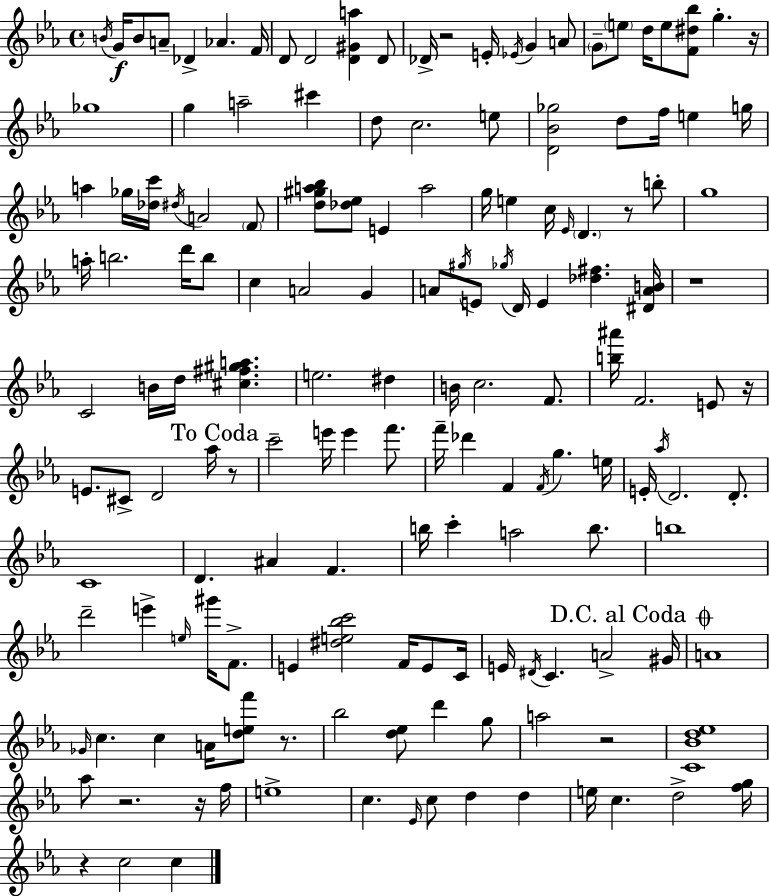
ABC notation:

X:1
T:
M:C
L:1/8
K:Eb
{/=B/2} !f!G/2 =B !tenuto!=A !accent!_D2 _A3 F/2 | D D4 [D^G=a]2 D | !accent!_D/2 z4 .=E/2 {/_E/2} G2 =A | !tenuto!G =e d/2 =e [F^db] .g3 z/2 |
_g8 | g2 !tenuto!=a4 ^c'2 | d c6 =e | [DB_g]4 d f/2 =e2 =g/2 |
=a2 _g/2 [_dc']/2 {/^d/2} =A4 F | [d^g=ab] [_de] =E2 =a4 | g/2 =e2 c/2 {_E/2} D3 z .=b | g8 |
.=a/2 =b6 d'/2 =b | c2 =A4 G2 | =A {/^g/2} =E {/_g/2} D/2 =E2 [_d^f]3 [^D=A=B]/2 | z8 |
C4 =B/2 d/2 [^c^f^g=a]3 | =e6 ^d2 | =B/2 c6 F3/2 | [=b^a']/2 F6 =E z/2 |
=E3/2 !accent!^C D4 a/2 z "^To Coda"| !tenuto!c'4 =e'/2 =e'2 f'3/2 | !tenuto!f'/2 _d'2 F2 {/F/2} g3 =e/2 | .=E/2 {/a/2} D6 .D3/2 |
C8 | D3 ^A2 F3 | =b/2 .c'2 =a4 =b3/2 | =b8 |
!tenuto!d'4 !accent!=e'2 {=e/2} ^g'/2 !accent!F3/2 | =E2 [^d=ebc']4 F/2 =E C/2 | =E/2 {/^D/2} C3 !accent!=A4 ^G/2 "^D.C. al Coda"| !coda!=A8 |
{_G/2} c3 c2 =A/2 [d=ef'] z3/2 | b4 [de] d'2 g | =a4 z4 | [CBde]8 |
a z6 z/2 f/2 | !accent!=e8 | c3 {E/2} c d2 d2 | =e/2 c3 !accent!d4 [fg]/2 |
z2 c4 c2 |]